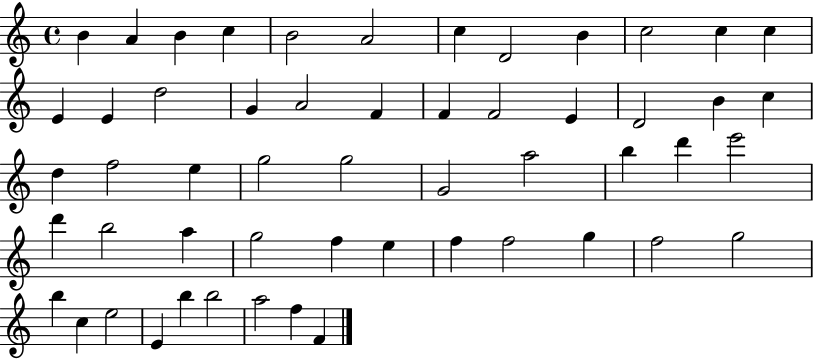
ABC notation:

X:1
T:
M:C
L:1/8
K:C
B2 A2 B2 c2 | B4 A4 | c2 D4 B2 | c4 c2 c2 |
E2 E2 d4 | G2 A4 F2 | F2 F4 E2 | D4 B2 c2 |
d2 f4 e2 | g4 g4 | G4 a4 | b2 d'2 e'4 |
d'2 b4 a2 | g4 f2 e2 | f2 f4 g2 | f4 g4 |
b2 c2 e4 | E2 b2 b4 | a4 f2 F2 |]